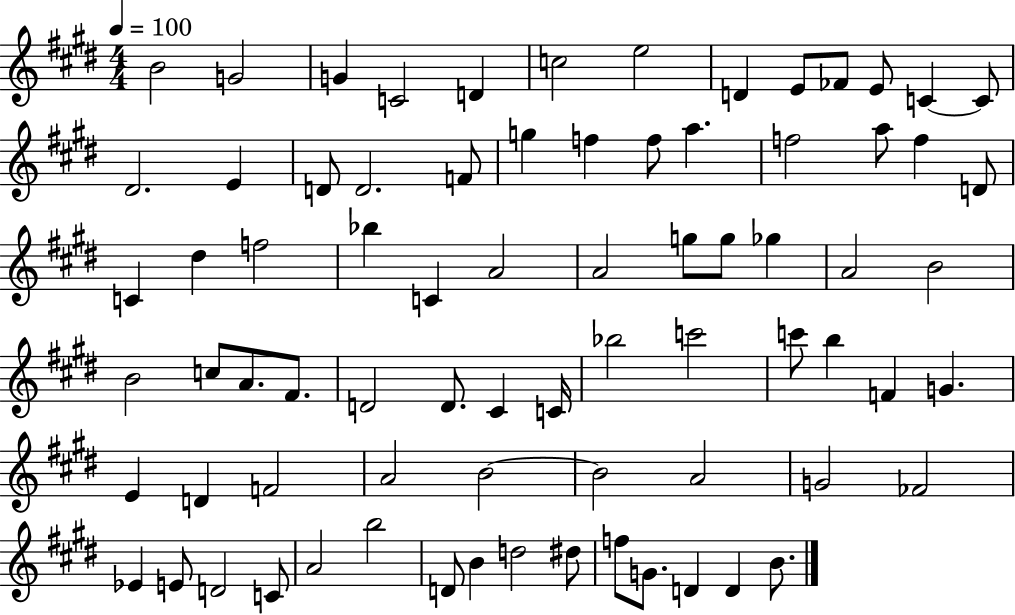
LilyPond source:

{
  \clef treble
  \numericTimeSignature
  \time 4/4
  \key e \major
  \tempo 4 = 100
  b'2 g'2 | g'4 c'2 d'4 | c''2 e''2 | d'4 e'8 fes'8 e'8 c'4~ c'8 | \break dis'2. e'4 | d'8 d'2. f'8 | g''4 f''4 f''8 a''4. | f''2 a''8 f''4 d'8 | \break c'4 dis''4 f''2 | bes''4 c'4 a'2 | a'2 g''8 g''8 ges''4 | a'2 b'2 | \break b'2 c''8 a'8. fis'8. | d'2 d'8. cis'4 c'16 | bes''2 c'''2 | c'''8 b''4 f'4 g'4. | \break e'4 d'4 f'2 | a'2 b'2~ | b'2 a'2 | g'2 fes'2 | \break ees'4 e'8 d'2 c'8 | a'2 b''2 | d'8 b'4 d''2 dis''8 | f''8 g'8. d'4 d'4 b'8. | \break \bar "|."
}